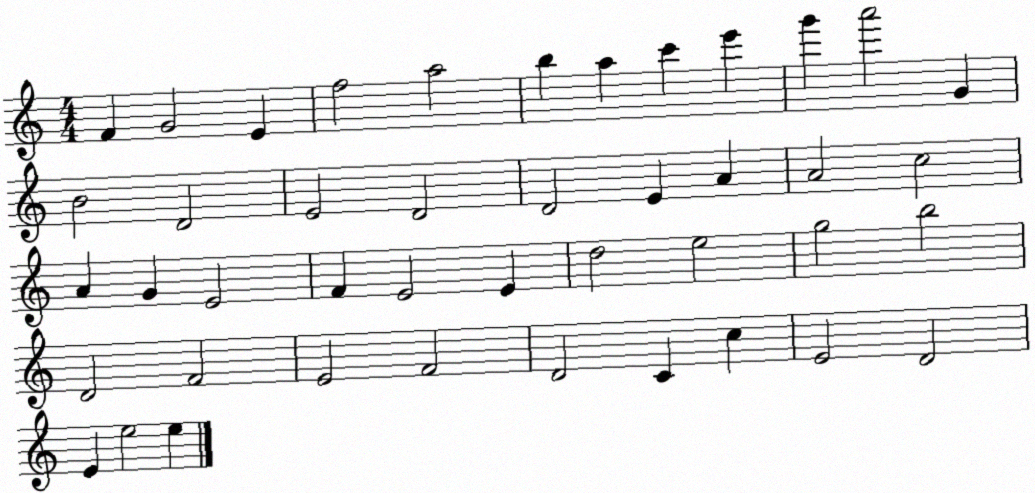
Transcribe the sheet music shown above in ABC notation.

X:1
T:
M:4/4
L:1/8
K:C
F2 G4 E2 | f4 a4 | b2 a2 c'2 e'2 | g'2 a'4 G2 |
B4 D4 | E4 D4 | D4 E2 A2 | A4 c4 |
A2 G2 E4 | F2 E4 E2 | d4 e4 | g4 b4 |
D4 F4 | E4 F4 | D4 C2 c2 | E4 D4 |
E2 e4 e2 |]